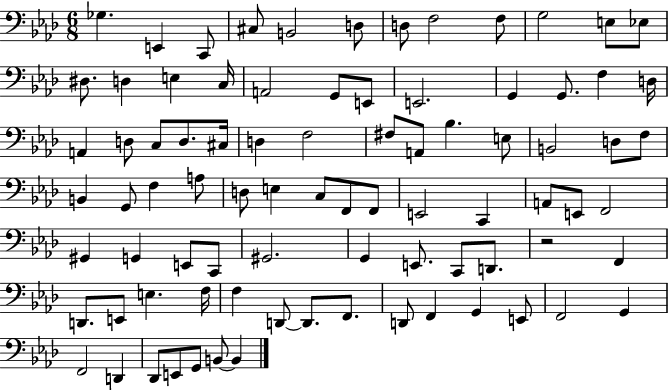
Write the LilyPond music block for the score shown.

{
  \clef bass
  \numericTimeSignature
  \time 6/8
  \key aes \major
  ges4. e,4 c,8 | cis8 b,2 d8 | d8 f2 f8 | g2 e8 ees8 | \break dis8. d4 e4 c16 | a,2 g,8 e,8 | e,2. | g,4 g,8. f4 d16 | \break a,4 d8 c8 d8. cis16 | d4 f2 | fis8 a,8 bes4. e8 | b,2 d8 f8 | \break b,4 g,8 f4 a8 | d8 e4 c8 f,8 f,8 | e,2 c,4 | a,8 e,8 f,2 | \break gis,4 g,4 e,8 c,8 | gis,2. | g,4 e,8. c,8 d,8. | r2 f,4 | \break d,8. e,8 e4. f16 | f4 d,8~ d,8. f,8. | d,8 f,4 g,4 e,8 | f,2 g,4 | \break f,2 d,4 | des,8 e,8 g,8 b,8~ b,4 | \bar "|."
}